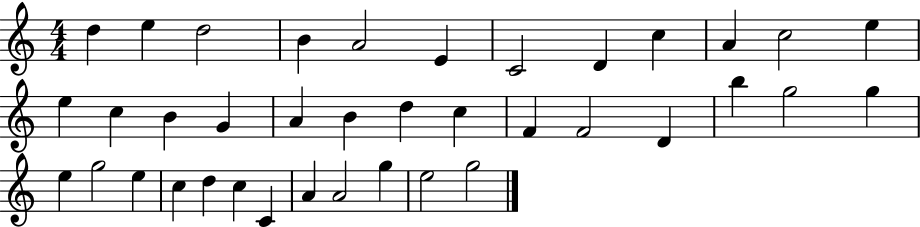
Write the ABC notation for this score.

X:1
T:
M:4/4
L:1/8
K:C
d2 e2 d4 | B2 A4 E2 | C4 D2 c2 | A2 c4 e2 |
e2 c2 B2 G2 | A2 B2 d2 c2 | F2 F4 D2 | b2 g4 g2 |
e2 g4 e2 | c2 d2 c2 C2 | A2 A4 g2 | e4 g4 |]